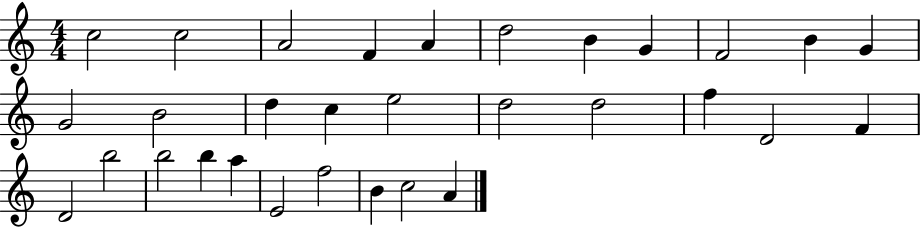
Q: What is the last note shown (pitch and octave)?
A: A4